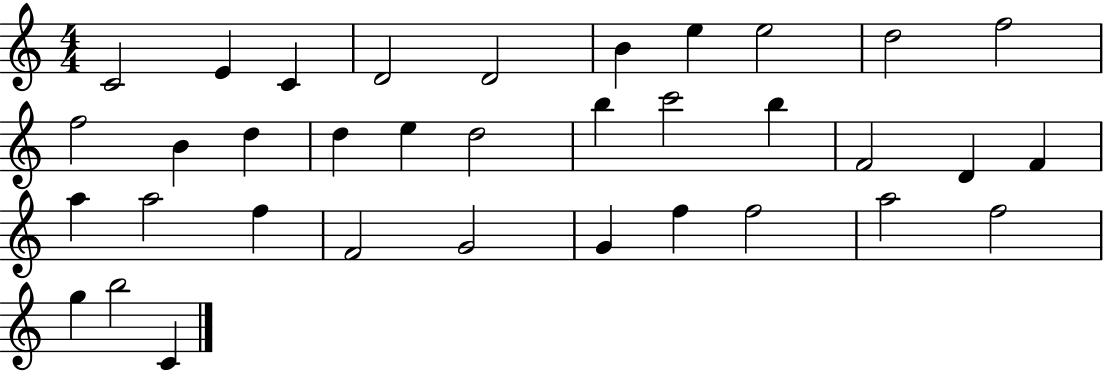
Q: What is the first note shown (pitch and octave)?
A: C4